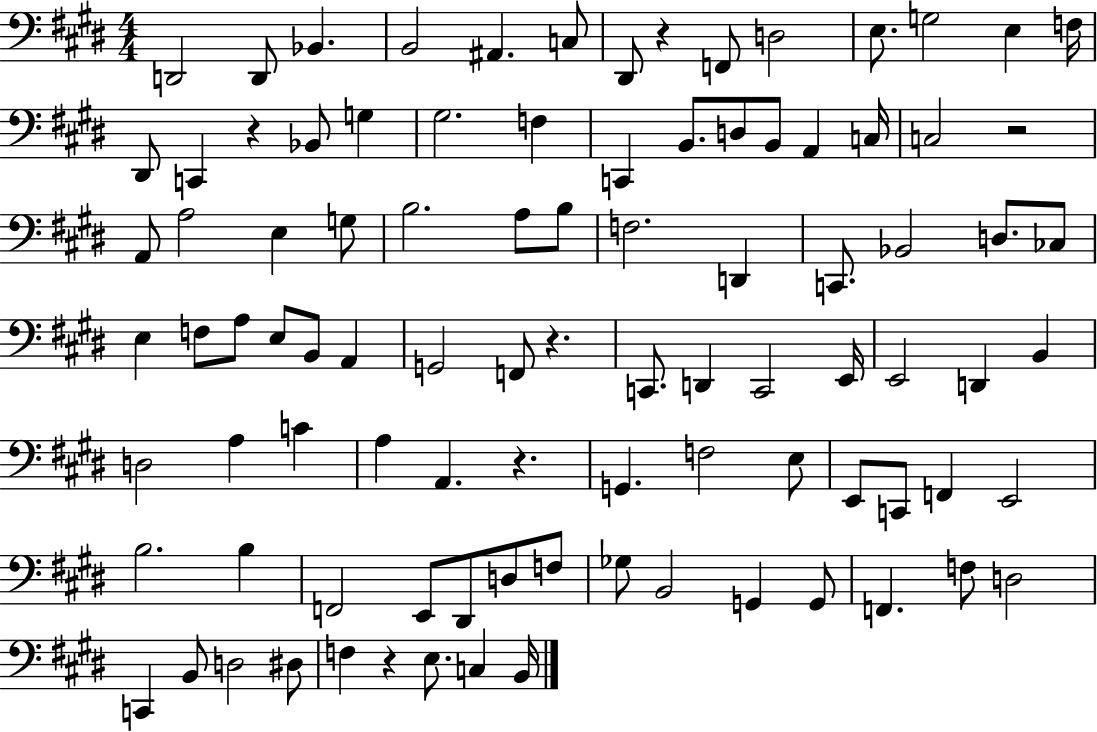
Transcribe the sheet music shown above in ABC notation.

X:1
T:
M:4/4
L:1/8
K:E clef=bass
=D,,4 =D,, _B,,3 | B,,4 ^A,,3 =C, | D,, z2 =F,, =D,4 | E,3/2 =G,4 E,2 =F,/2 |
D,, =C,,2 z2 _B,, =G,2 | G,6 =F,2 | =C,,2 B,,3/2 =D, B,, A,,2 =C,/2 | =C,4 z4 |
A,, A,4 E,2 =G, | B,6 A, B, | =F,6 =D,,2 | =C,,3/2 _B,,4 =D,3/2 _C, |
E,2 =F, A, E, B,, A,,2 | =G,,4 =F,, z3 | =C,,3/2 =D,,2 =C,,4 E,,/2 | E,,4 =D,,2 B,,2 |
=D,4 A,2 =C2 | A,2 A,,3 z3 | =G,,3 =F,4 E, | E,, =C,, =F,,2 E,,4 |
B,6 B,2 | =F,,4 E,, D,, =D, =F, | _G, B,,4 =G,,2 =G,, | =F,,3 =F, =D,4 |
=C,,2 B,, =D,4 ^D, | =F,2 z2 E,3/2 =C,2 B,,/2 |]